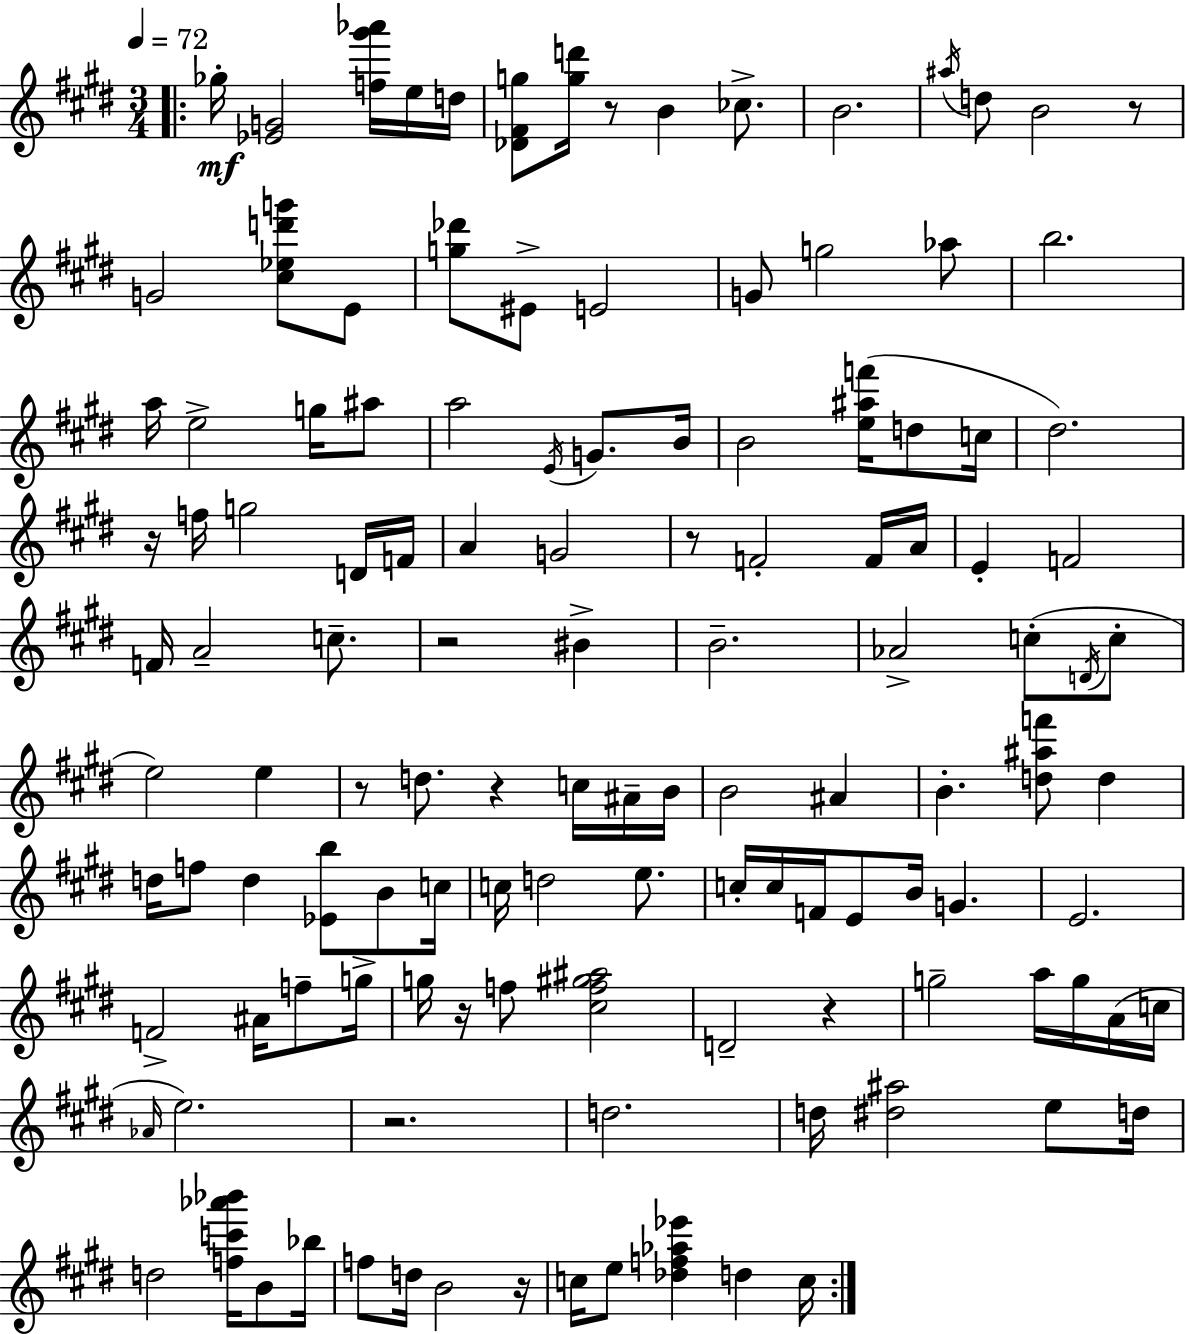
{
  \clef treble
  \numericTimeSignature
  \time 3/4
  \key e \major
  \tempo 4 = 72
  \repeat volta 2 { \bar ".|:" ges''16-.\mf <ees' g'>2 <f'' gis''' aes'''>16 e''16 d''16 | <des' fis' g''>8 <g'' d'''>16 r8 b'4 ces''8.-> | b'2. | \acciaccatura { ais''16 } d''8 b'2 r8 | \break g'2 <cis'' ees'' d''' g'''>8 e'8 | <g'' des'''>8 eis'8-> e'2 | g'8 g''2 aes''8 | b''2. | \break a''16 e''2-> g''16 ais''8 | a''2 \acciaccatura { e'16 } g'8. b'16 | b'2 <e'' ais'' f'''>16( d''8 c''16 | dis''2.) | \break r16 f''16 g''2 d'16 f'16 | a'4 g'2 | r8 f'2-. f'16 a'16 | e'4-. f'2 | \break f'16 a'2-- c''8.-- | r2 bis'4-> | b'2.-- | aes'2-> c''8-.( \acciaccatura { d'16 } c''8-. | \break e''2) e''4 | r8 d''8. r4 c''16 ais'16-- b'16 | b'2 ais'4 | b'4.-. <d'' ais'' f'''>8 d''4 | \break d''16 f''8 d''4 <ees' b''>8 b'8 c''16 | c''16 d''2 e''8. | c''16-. c''16 f'16 e'8 b'16 g'4. | e'2. | \break f'2-> ais'16 f''8-- g''16-> | g''16 r16 f''8 <cis'' f'' gis'' ais''>2 | d'2-- r4 | g''2-- a''16 g''16 a'16( c''16 | \break \grace { aes'16 } e''2.) | r2. | d''2. | d''16 <dis'' ais''>2 e''8 d''16 | \break d''2 <f'' c''' aes''' bes'''>16 b'8 bes''16 | f''8 d''16 b'2 r16 | c''16 e''8 <des'' f'' aes'' ees'''>4 d''4 c''16 | }
}